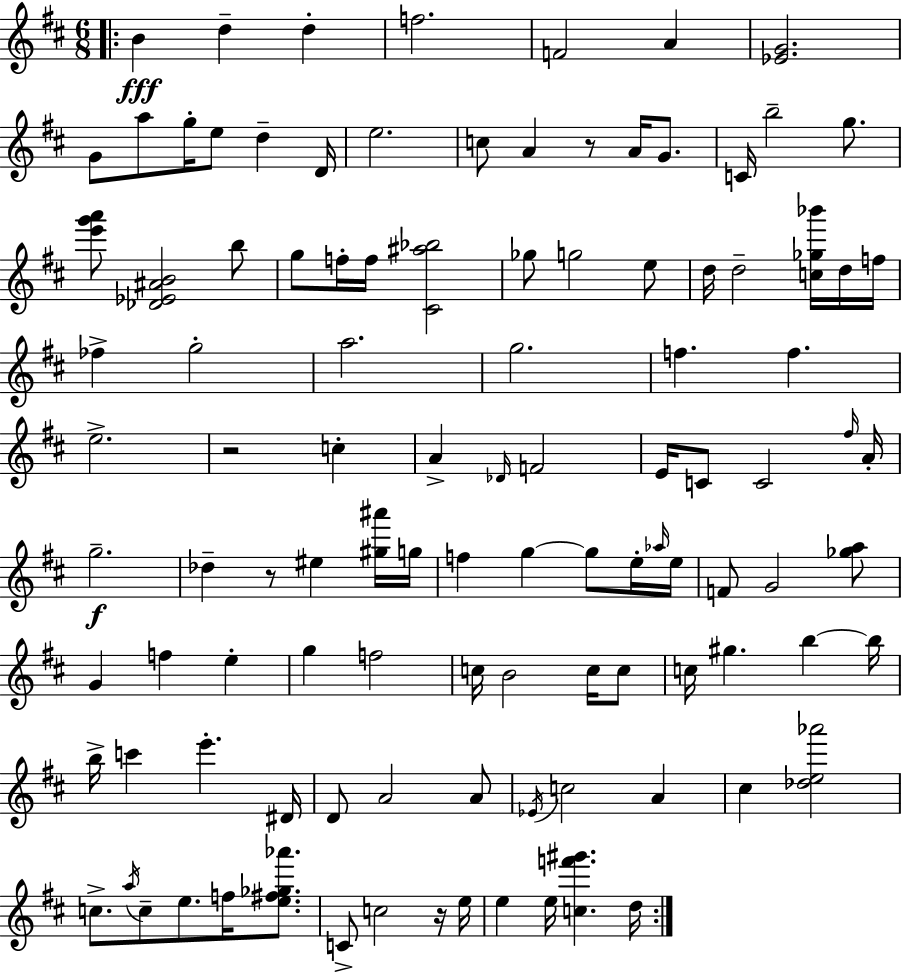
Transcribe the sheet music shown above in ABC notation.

X:1
T:
M:6/8
L:1/8
K:D
|: !fff!B2 !tenuto!d2 .d2 | =f6 | =F4 A2 | [_EG]6 |
G a .g/2 e !tenuto!d2 D/2 | e6 | =c A2 z A/2 G3/2 | =C/2 !tenuto!b4 g3/2 |
[e'g'a'] [_D_E^AB]4 b | g .=f/2 =f/2 [C^a_b]4 | _g =g4 e | d/2 !tenuto!d4 [=c_g_b']/2 d/2 =f/2 |
!accent!_f2 .g4 | a6 | g6 | =f3 =f3 |
!accent!e6 | z4 .=c2 | !accent!A2 {_D/2} =F4 | E/2 =C =C4 {f/2} .A/2 |
!f!!tenuto!g6 | !tenuto!_d2 z ^e2 [^g^a']/2 =g/2 | =f2 g2- g .e/2 {_a/2} e/2 | =F G4 [_ga] |
G2 =f2 .e2 | g2 =f4 | =c/2 B4 =c/2 =c | =c/2 ^g3 b2- b/2 |
!accent!b/2 =c'2 .e'3 ^D/2 | D A4 A | {/_E/2} =c4 A2 | c2 [_de_a']4 |
!accent!=c3/2 {/a/2} !tenuto!=c e3/2 =f/2 [e^f_g_a']3/2 | !accent!=C =c4 z/2 e/2 | e2 e/2 [=c=f'^g']3 d/2 :|